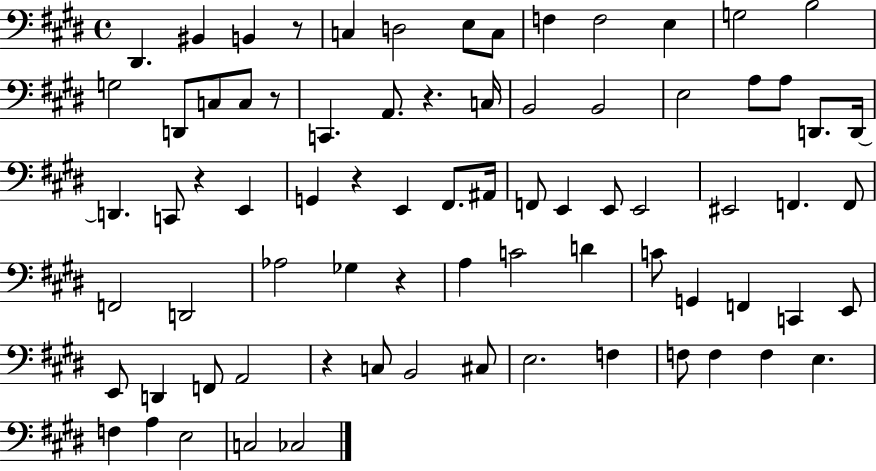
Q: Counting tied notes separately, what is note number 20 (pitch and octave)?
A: B2